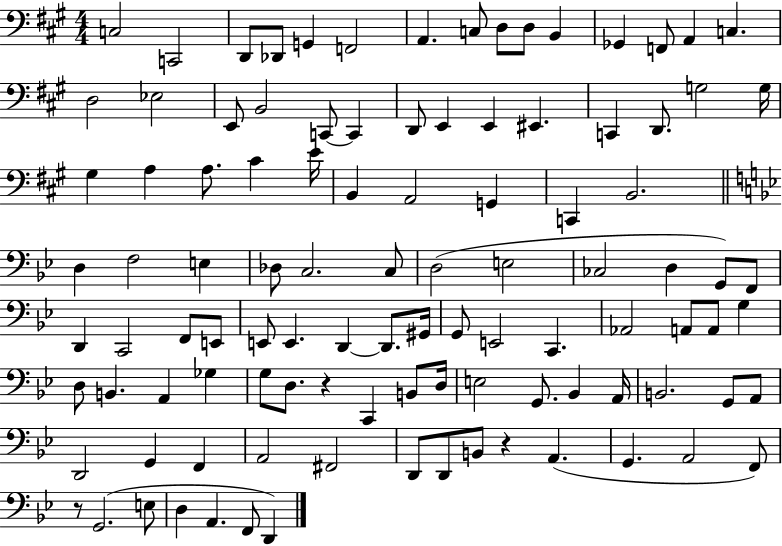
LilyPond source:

{
  \clef bass
  \numericTimeSignature
  \time 4/4
  \key a \major
  c2 c,2 | d,8 des,8 g,4 f,2 | a,4. c8 d8 d8 b,4 | ges,4 f,8 a,4 c4. | \break d2 ees2 | e,8 b,2 c,8~ c,4 | d,8 e,4 e,4 eis,4. | c,4 d,8. g2 g16 | \break gis4 a4 a8. cis'4 e'16 | b,4 a,2 g,4 | c,4 b,2. | \bar "||" \break \key g \minor d4 f2 e4 | des8 c2. c8 | d2( e2 | ces2 d4 g,8) f,8 | \break d,4 c,2 f,8 e,8 | e,8 e,4. d,4~ d,8. gis,16 | g,8 e,2 c,4. | aes,2 a,8 a,8 g4 | \break d8 b,4. a,4 ges4 | g8 d8. r4 c,4 b,8 d16 | e2 g,8. bes,4 a,16 | b,2. g,8 a,8 | \break d,2 g,4 f,4 | a,2 fis,2 | d,8 d,8 b,8 r4 a,4.( | g,4. a,2 f,8) | \break r8 g,2.( e8 | d4 a,4. f,8 d,4) | \bar "|."
}